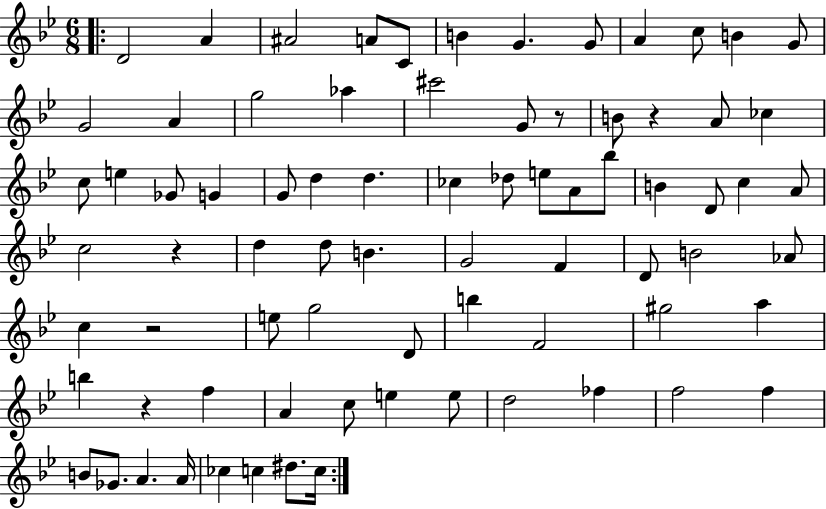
D4/h A4/q A#4/h A4/e C4/e B4/q G4/q. G4/e A4/q C5/e B4/q G4/e G4/h A4/q G5/h Ab5/q C#6/h G4/e R/e B4/e R/q A4/e Cb5/q C5/e E5/q Gb4/e G4/q G4/e D5/q D5/q. Cb5/q Db5/e E5/e A4/e Bb5/e B4/q D4/e C5/q A4/e C5/h R/q D5/q D5/e B4/q. G4/h F4/q D4/e B4/h Ab4/e C5/q R/h E5/e G5/h D4/e B5/q F4/h G#5/h A5/q B5/q R/q F5/q A4/q C5/e E5/q E5/e D5/h Fb5/q F5/h F5/q B4/e Gb4/e. A4/q. A4/s Cb5/q C5/q D#5/e. C5/s